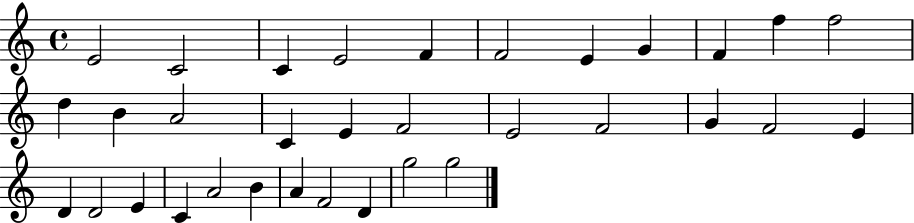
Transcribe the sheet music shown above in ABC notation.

X:1
T:
M:C
L:1/8
K:C
E4 C4 | C2 E4 F2 | F4 E2 G2 | F2 f2 f4 |
d2 B2 A4 | C2 E2 F4 | E4 F4 | G2 F4 E2 |
D2 D4 E2 | C2 A4 B2 | A2 F4 D2 | g4 g4 |]